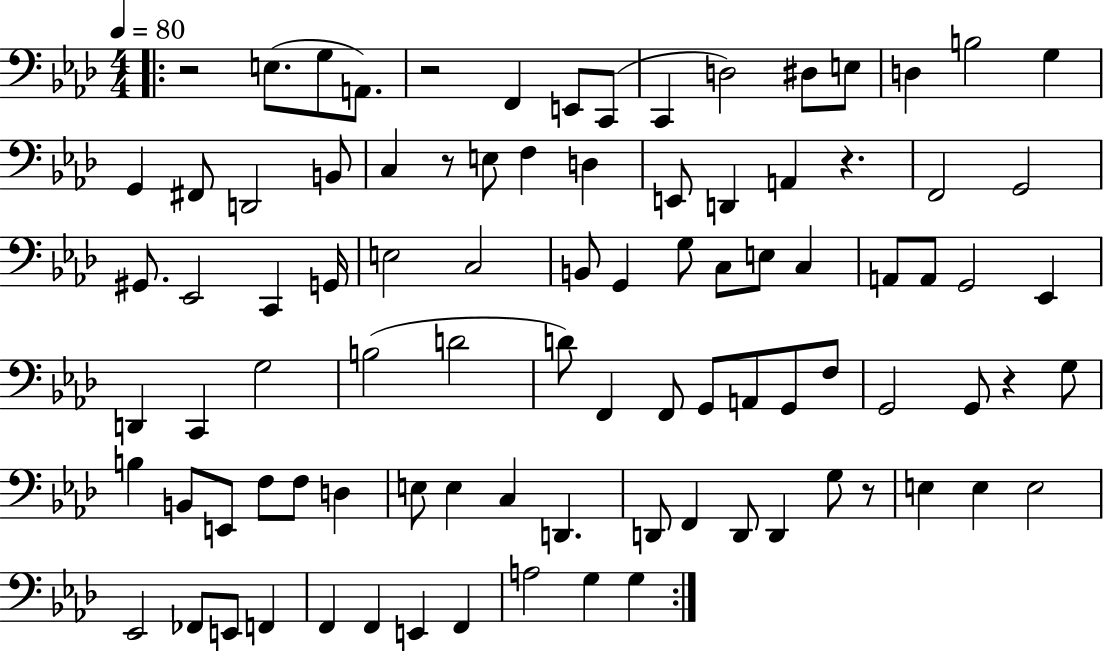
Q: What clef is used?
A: bass